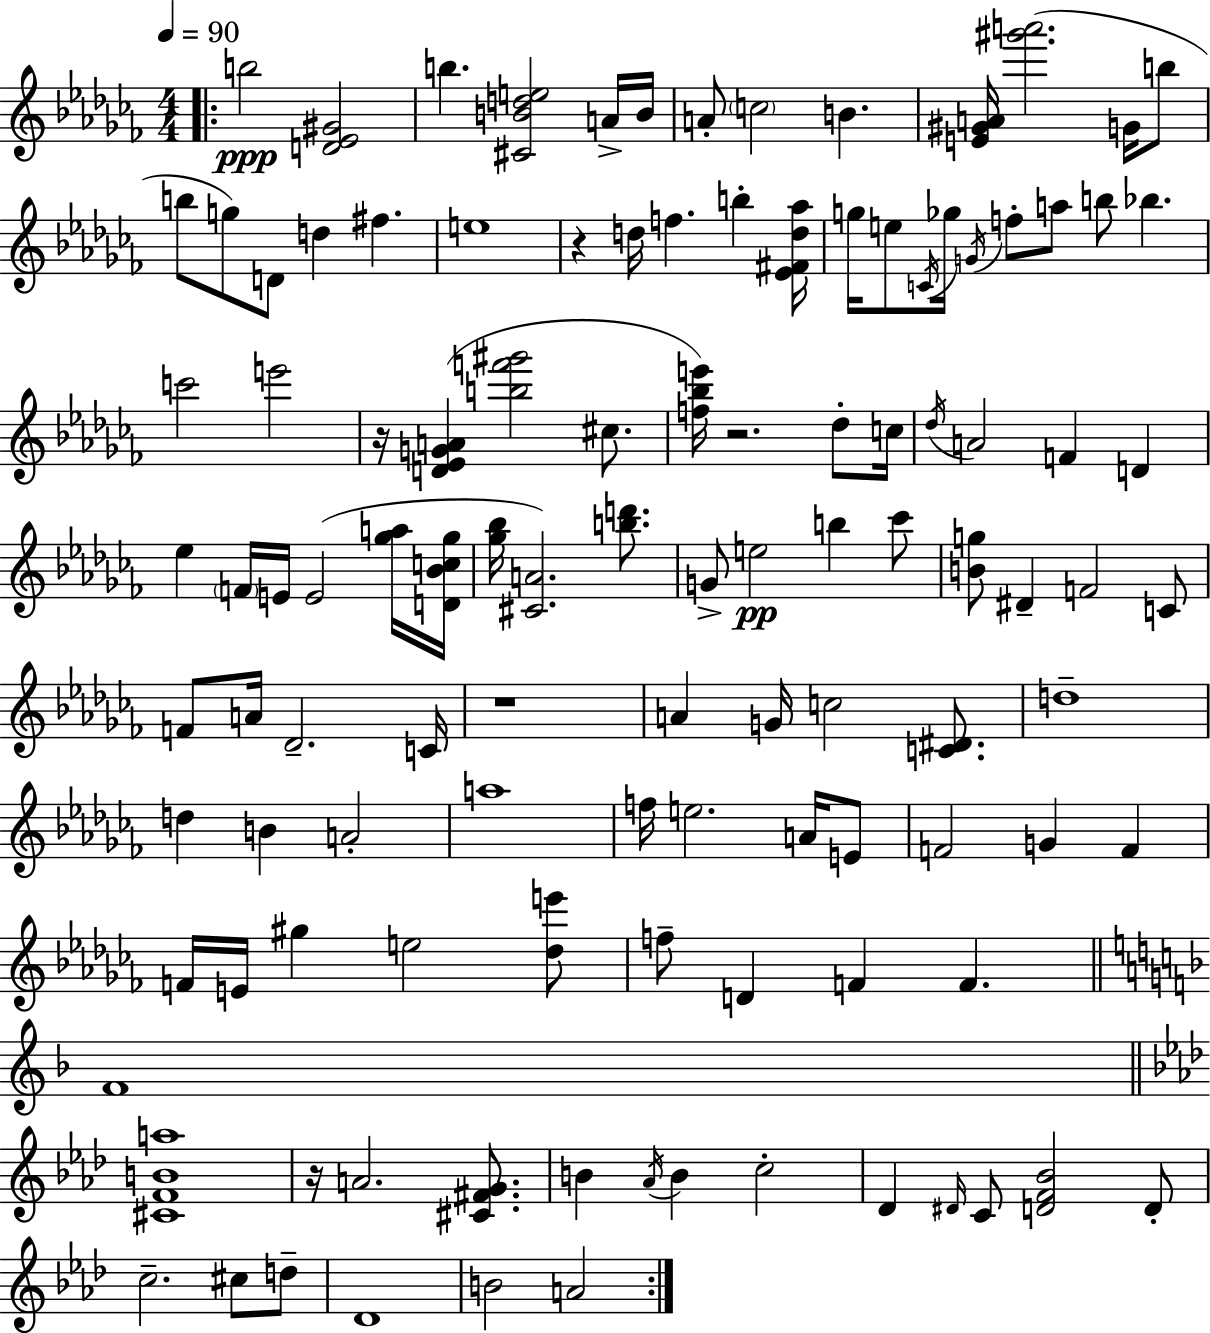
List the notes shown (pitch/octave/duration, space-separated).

B5/h [D4,Eb4,G#4]/h B5/q. [C#4,B4,D5,E5]/h A4/s B4/s A4/e C5/h B4/q. [E4,G#4,A4]/s [G#6,A6]/h. G4/s B5/e B5/e G5/e D4/e D5/q F#5/q. E5/w R/q D5/s F5/q. B5/q [Eb4,F#4,D5,Ab5]/s G5/s E5/e {C4/s} Gb5/s {G4/s} F5/e A5/e B5/e Bb5/q. C6/h E6/h R/s [D4,Eb4,G4,A4]/q [B5,F6,G#6]/h C#5/e. [F5,Bb5,E6]/s R/h. Db5/e C5/s {Db5/s} A4/h F4/q D4/q Eb5/q F4/s E4/s E4/h [Gb5,A5]/s [D4,Bb4,C5,Gb5]/s [Gb5,Bb5]/s [C#4,A4]/h. [B5,D6]/e. G4/e E5/h B5/q Cb6/e [B4,G5]/e D#4/q F4/h C4/e F4/e A4/s Db4/h. C4/s R/w A4/q G4/s C5/h [C4,D#4]/e. D5/w D5/q B4/q A4/h A5/w F5/s E5/h. A4/s E4/e F4/h G4/q F4/q F4/s E4/s G#5/q E5/h [Db5,E6]/e F5/e D4/q F4/q F4/q. F4/w [C#4,F4,B4,A5]/w R/s A4/h. [C#4,F#4,G4]/e. B4/q {Ab4/s} B4/q C5/h Db4/q {D#4/s} C4/e [D4,F4,Bb4]/h D4/e C5/h. C#5/e D5/e Db4/w B4/h A4/h